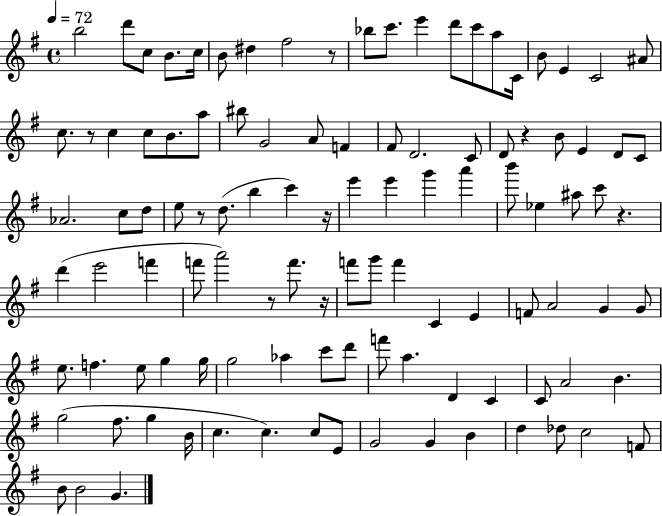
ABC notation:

X:1
T:
M:C
L:1/8
Q:1/4=72
K:G
b4 d' c B3/2 c/2 | B ^d2 f4 z | _b c'3/2 e'2 d' c' a C/2 | B E2 C4 ^A |
c3/2 z c2 c B3/2 a | ^b G4 A =F2 | F D6 C | D z2 B E2 D C |
_A6 c d | e z (d3/2 b2 c'2) z/2 | e'2 e'2 g'2 a'2 | b' _e2 ^a c' z3 |
(d'2 e'4 =f'2 | =f' a'4) z =f'3/2 z/2 | =f' g' =f'2 C2 E2 | =F A4 G2 G |
e3/2 =f3 e g2 g/2 | g4 _a2 c' d' | =f' a3 D2 C2 | C A4 B3 |
(g4 f3/2 g2 B/2 | c3 c3) c E | G4 G2 B2 | d2 _d c4 =F |
B B4 G3 |]